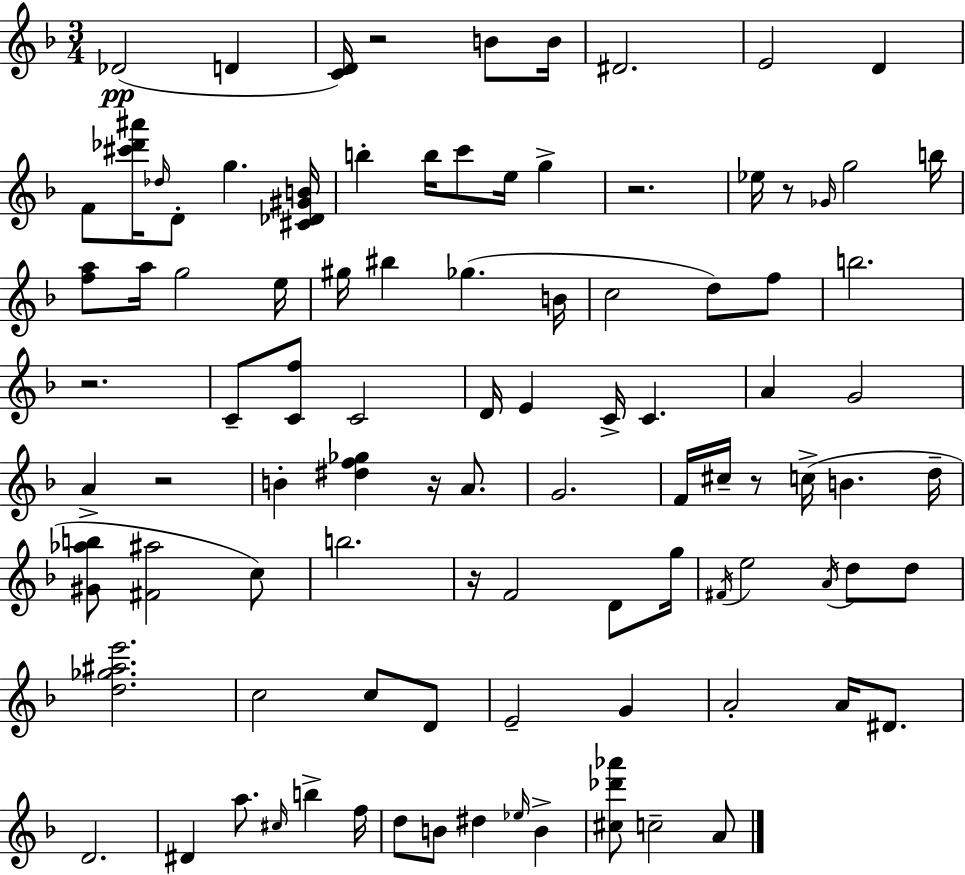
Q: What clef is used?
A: treble